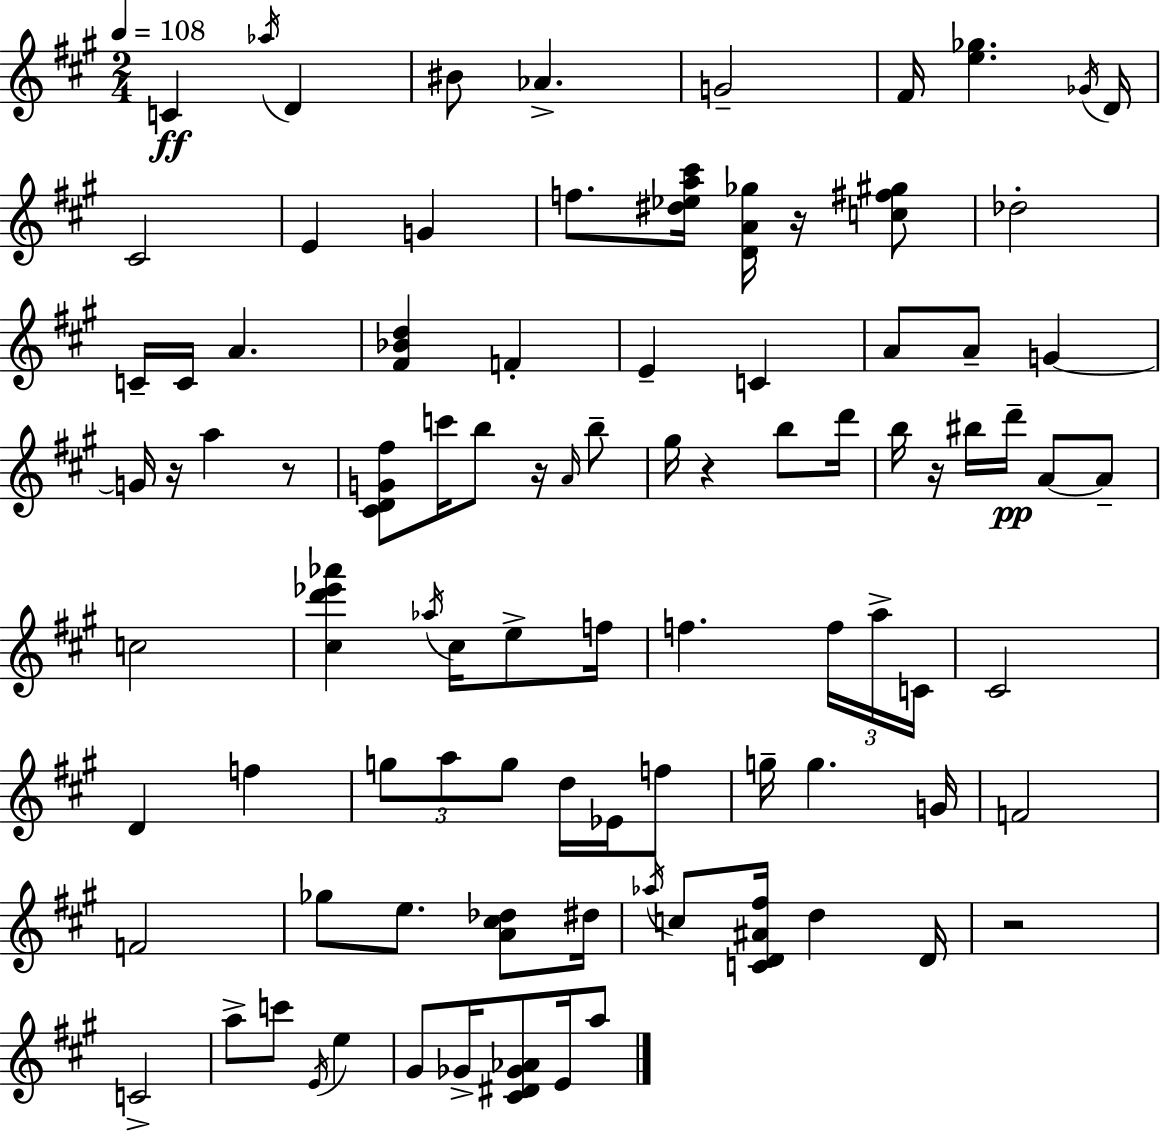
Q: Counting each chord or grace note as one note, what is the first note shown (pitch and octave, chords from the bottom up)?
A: C4